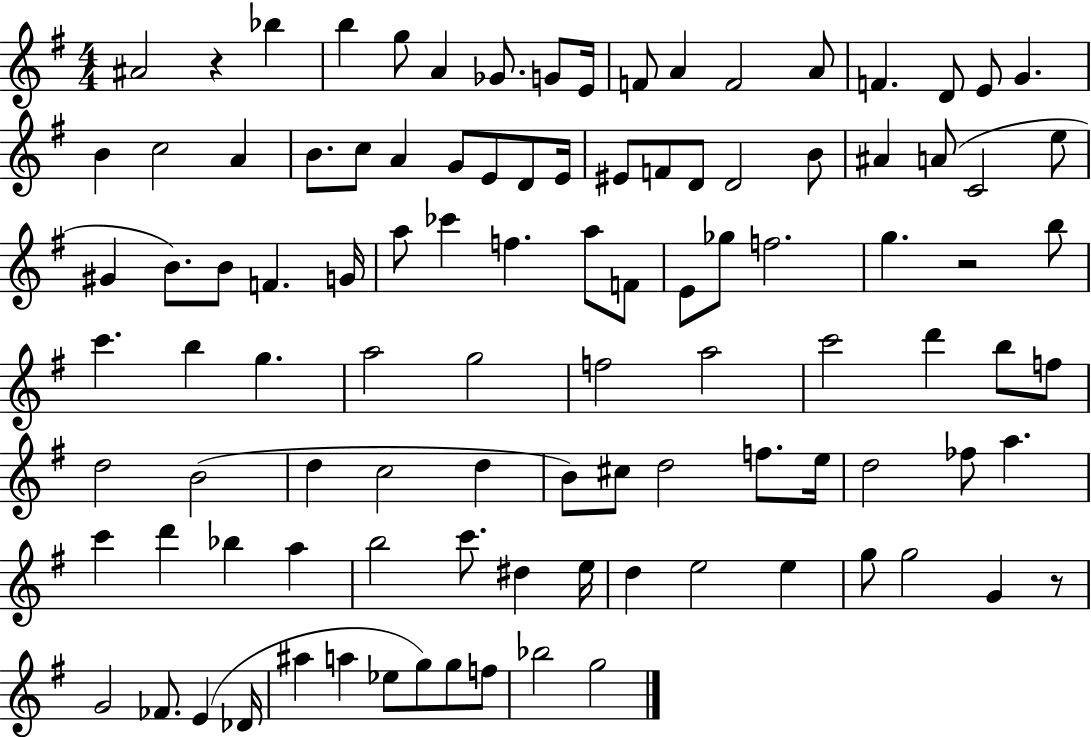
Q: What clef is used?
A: treble